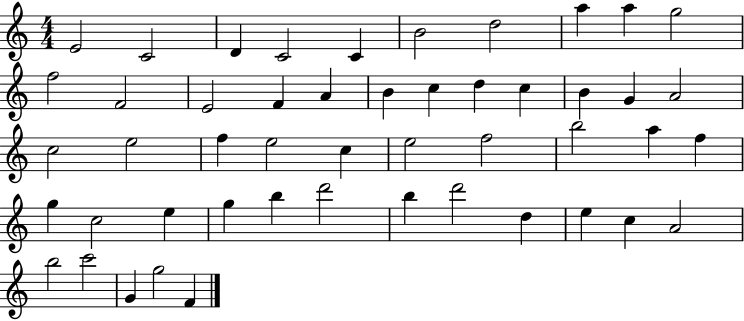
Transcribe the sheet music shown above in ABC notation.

X:1
T:
M:4/4
L:1/8
K:C
E4 C4 | D2 C4 C2 | B4 d4 | a2 a2 g4 |
f4 F4 | E4 F2 A2 | B2 c2 d2 c2 | B2 G2 A4 |
c4 e4 | f2 e4 c2 | e4 f4 | b4 a2 f2 |
g2 c4 e2 | g2 b2 d'4 | b2 d'4 d2 | e2 c2 A4 |
b4 c'4 | G2 g4 F2 |]